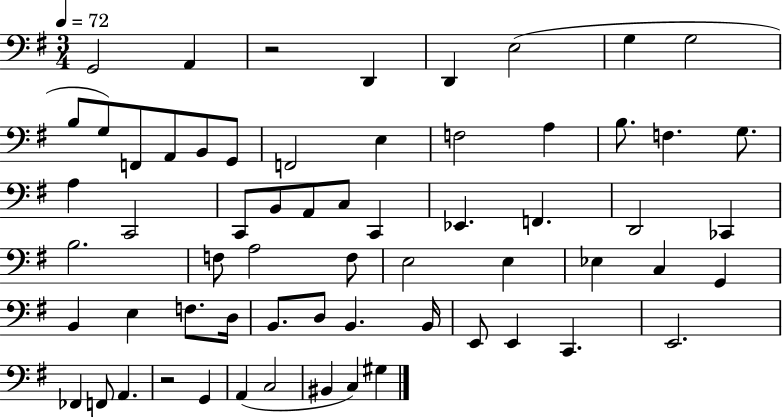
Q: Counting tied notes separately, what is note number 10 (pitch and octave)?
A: F2